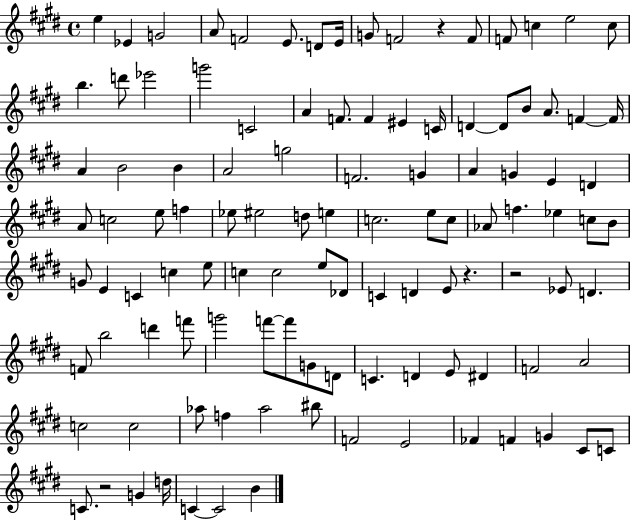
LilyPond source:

{
  \clef treble
  \time 4/4
  \defaultTimeSignature
  \key e \major
  e''4 ees'4 g'2 | a'8 f'2 e'8. d'8 e'16 | g'8 f'2 r4 f'8 | f'8 c''4 e''2 c''8 | \break b''4. d'''8 ees'''2 | g'''2 c'2 | a'4 f'8. f'4 eis'4 c'16 | d'4~ d'8 b'8 a'8. f'4~ f'16 | \break a'4 b'2 b'4 | a'2 g''2 | f'2. g'4 | a'4 g'4 e'4 d'4 | \break a'8 c''2 e''8 f''4 | ees''8 eis''2 d''8 e''4 | c''2. e''8 c''8 | aes'8 f''4. ees''4 c''8 b'8 | \break g'8 e'4 c'4 c''4 e''8 | c''4 c''2 e''8 des'8 | c'4 d'4 e'8 r4. | r2 ees'8 d'4. | \break f'8 b''2 d'''4 f'''8 | g'''2 f'''8~ f'''8 g'8 d'8 | c'4. d'4 e'8 dis'4 | f'2 a'2 | \break c''2 c''2 | aes''8 f''4 aes''2 bis''8 | f'2 e'2 | fes'4 f'4 g'4 cis'8 c'8 | \break c'8. r2 g'4 d''16 | c'4~ c'2 b'4 | \bar "|."
}